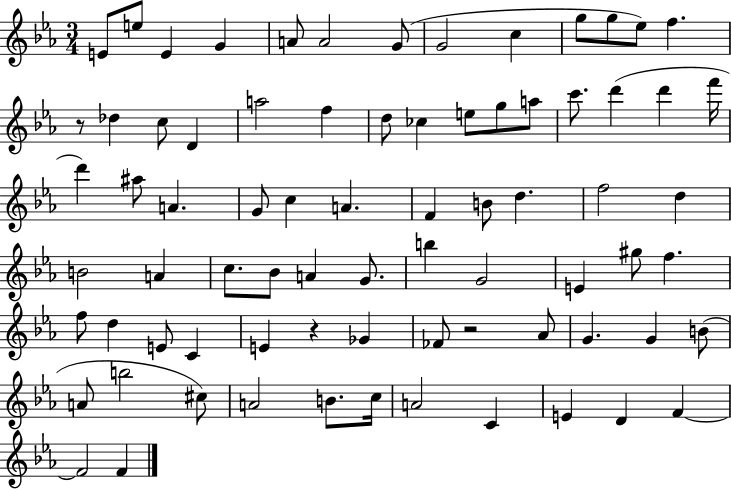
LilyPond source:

{
  \clef treble
  \numericTimeSignature
  \time 3/4
  \key ees \major
  e'8 e''8 e'4 g'4 | a'8 a'2 g'8( | g'2 c''4 | g''8 g''8 ees''8) f''4. | \break r8 des''4 c''8 d'4 | a''2 f''4 | d''8 ces''4 e''8 g''8 a''8 | c'''8. d'''4( d'''4 f'''16 | \break d'''4) ais''8 a'4. | g'8 c''4 a'4. | f'4 b'8 d''4. | f''2 d''4 | \break b'2 a'4 | c''8. bes'8 a'4 g'8. | b''4 g'2 | e'4 gis''8 f''4. | \break f''8 d''4 e'8 c'4 | e'4 r4 ges'4 | fes'8 r2 aes'8 | g'4. g'4 b'8( | \break a'8 b''2 cis''8) | a'2 b'8. c''16 | a'2 c'4 | e'4 d'4 f'4~ | \break f'2 f'4 | \bar "|."
}